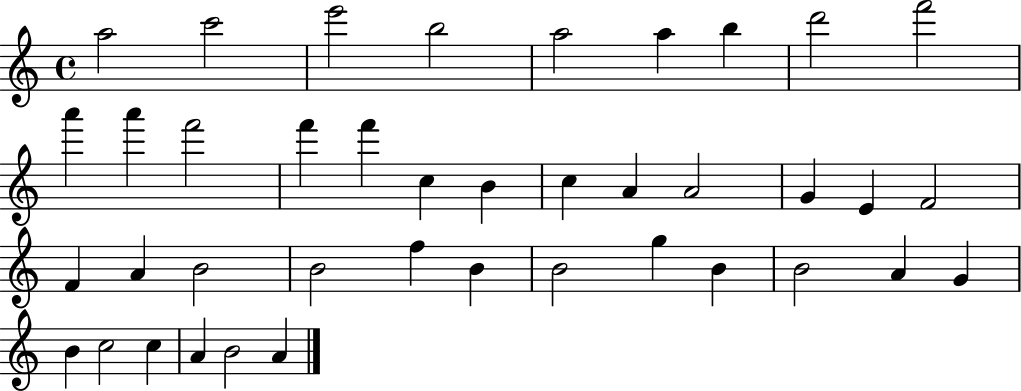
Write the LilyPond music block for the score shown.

{
  \clef treble
  \time 4/4
  \defaultTimeSignature
  \key c \major
  a''2 c'''2 | e'''2 b''2 | a''2 a''4 b''4 | d'''2 f'''2 | \break a'''4 a'''4 f'''2 | f'''4 f'''4 c''4 b'4 | c''4 a'4 a'2 | g'4 e'4 f'2 | \break f'4 a'4 b'2 | b'2 f''4 b'4 | b'2 g''4 b'4 | b'2 a'4 g'4 | \break b'4 c''2 c''4 | a'4 b'2 a'4 | \bar "|."
}